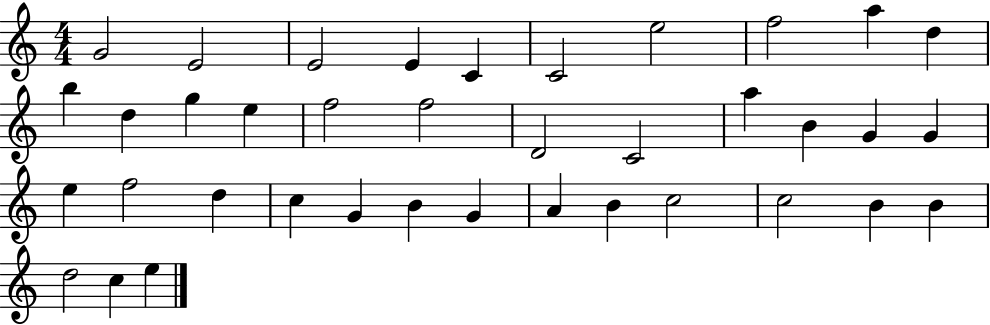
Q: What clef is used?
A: treble